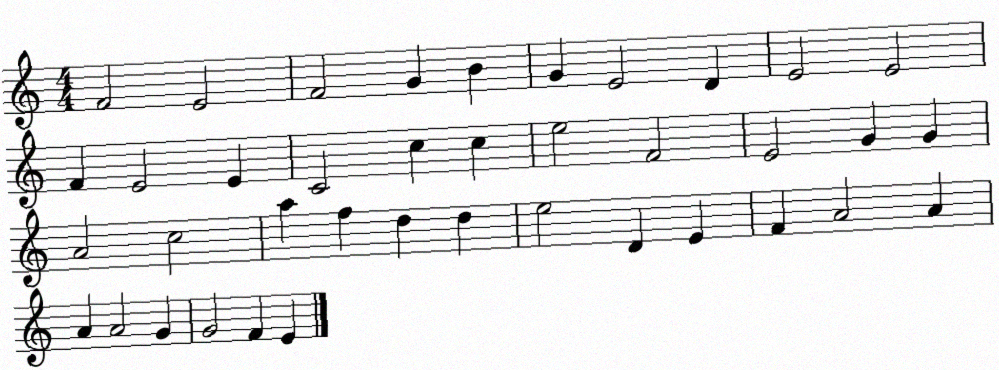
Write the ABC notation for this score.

X:1
T:
M:4/4
L:1/8
K:C
F4 E4 | F4 G2 B2 | G2 E4 D2 | E4 E4 |
F2 E4 E2 | C4 c2 c2 | e4 F4 | E4 G2 G2 |
A4 c4 | a2 f2 d2 d2 | e4 D2 E2 | F2 A4 A2 |
A2 A4 G2 | G4 F2 E2 |]